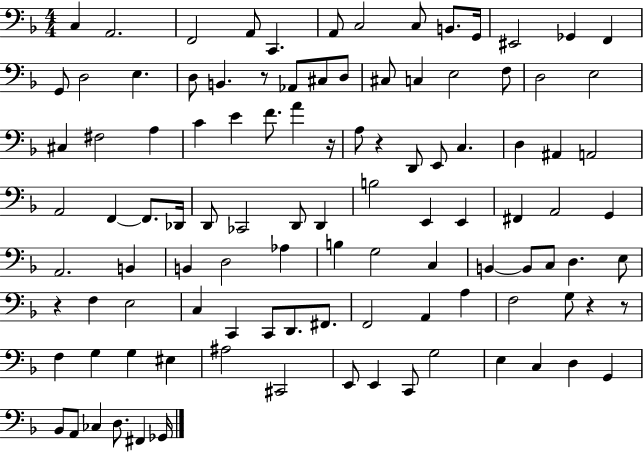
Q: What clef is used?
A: bass